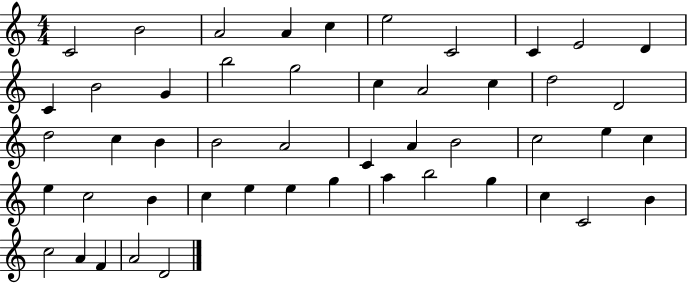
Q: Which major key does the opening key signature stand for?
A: C major